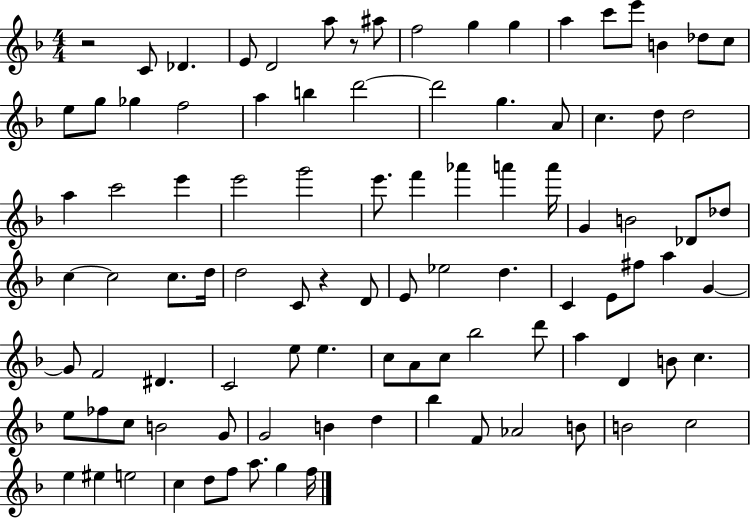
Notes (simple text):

R/h C4/e Db4/q. E4/e D4/h A5/e R/e A#5/e F5/h G5/q G5/q A5/q C6/e E6/e B4/q Db5/e C5/e E5/e G5/e Gb5/q F5/h A5/q B5/q D6/h D6/h G5/q. A4/e C5/q. D5/e D5/h A5/q C6/h E6/q E6/h G6/h E6/e. F6/q Ab6/q A6/q A6/s G4/q B4/h Db4/e Db5/e C5/q C5/h C5/e. D5/s D5/h C4/e R/q D4/e E4/e Eb5/h D5/q. C4/q E4/e F#5/e A5/q G4/q G4/e F4/h D#4/q. C4/h E5/e E5/q. C5/e A4/e C5/e Bb5/h D6/e A5/q D4/q B4/e C5/q. E5/e Fb5/e C5/e B4/h G4/e G4/h B4/q D5/q Bb5/q F4/e Ab4/h B4/e B4/h C5/h E5/q E#5/q E5/h C5/q D5/e F5/e A5/e. G5/q F5/s